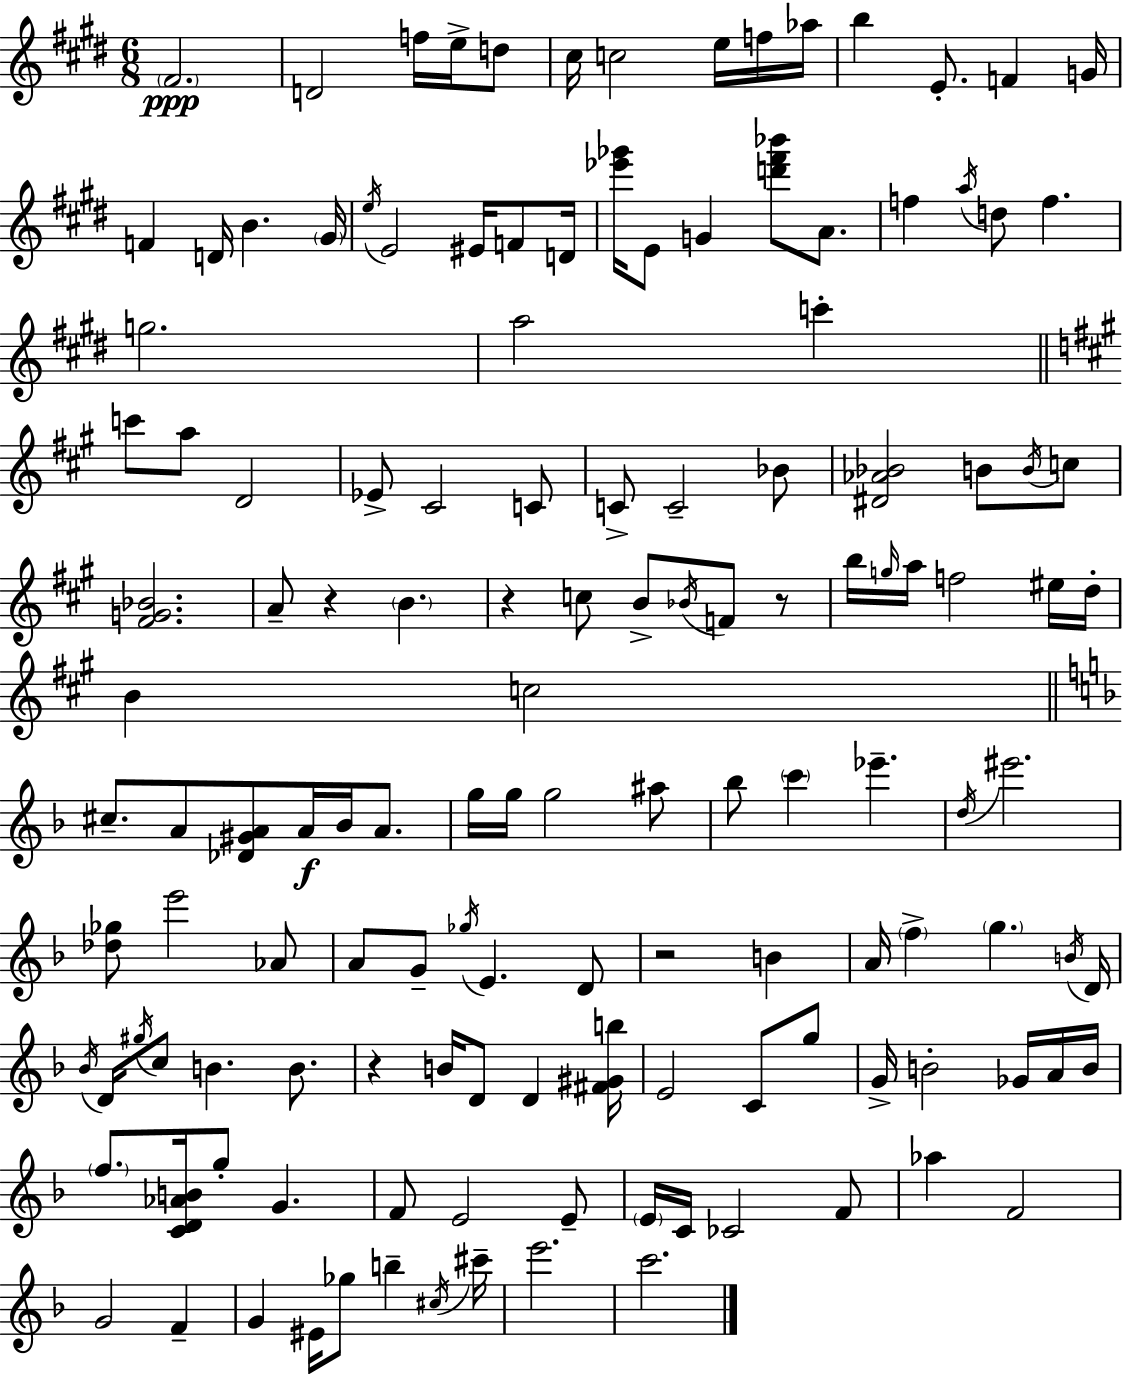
F#4/h. D4/h F5/s E5/s D5/e C#5/s C5/h E5/s F5/s Ab5/s B5/q E4/e. F4/q G4/s F4/q D4/s B4/q. G#4/s {E5/s} E4/h E#4/s F4/e D4/s [Eb6,Gb6]/s E4/e G4/q [D6,F#6,Bb6]/e A4/e. F5/q {A5/s} D5/e F5/q. G5/h. A5/h C6/q C6/e A5/e D4/h Eb4/e C#4/h C4/e C4/e C4/h Bb4/e [D#4,Ab4,Bb4]/h B4/e {B4/s} C5/e [F#4,G4,Bb4]/h. A4/e R/q B4/q. R/q C5/e B4/e {Bb4/s} F4/e R/e B5/s {G5/s} A5/s F5/h E#5/s D5/s B4/q C5/h C#5/e. A4/e [Db4,G#4,A4]/e A4/s Bb4/s A4/e. G5/s G5/s G5/h A#5/e Bb5/e C6/q Eb6/q. {D5/s} E#6/h. [Db5,Gb5]/e E6/h Ab4/e A4/e G4/e {Gb5/s} E4/q. D4/e R/h B4/q A4/s F5/q G5/q. {B4/s} D4/s {Bb4/s} D4/s {G#5/s} C5/e B4/q. B4/e. R/q B4/s D4/e D4/q [F#4,G#4,B5]/s E4/h C4/e G5/e G4/s B4/h Gb4/s A4/s B4/s F5/e. [C4,D4,Ab4,B4]/s G5/e G4/q. F4/e E4/h E4/e E4/s C4/s Cb4/h F4/e Ab5/q F4/h G4/h F4/q G4/q E#4/s Gb5/e B5/q {C#5/s} C#6/s E6/h. C6/h.